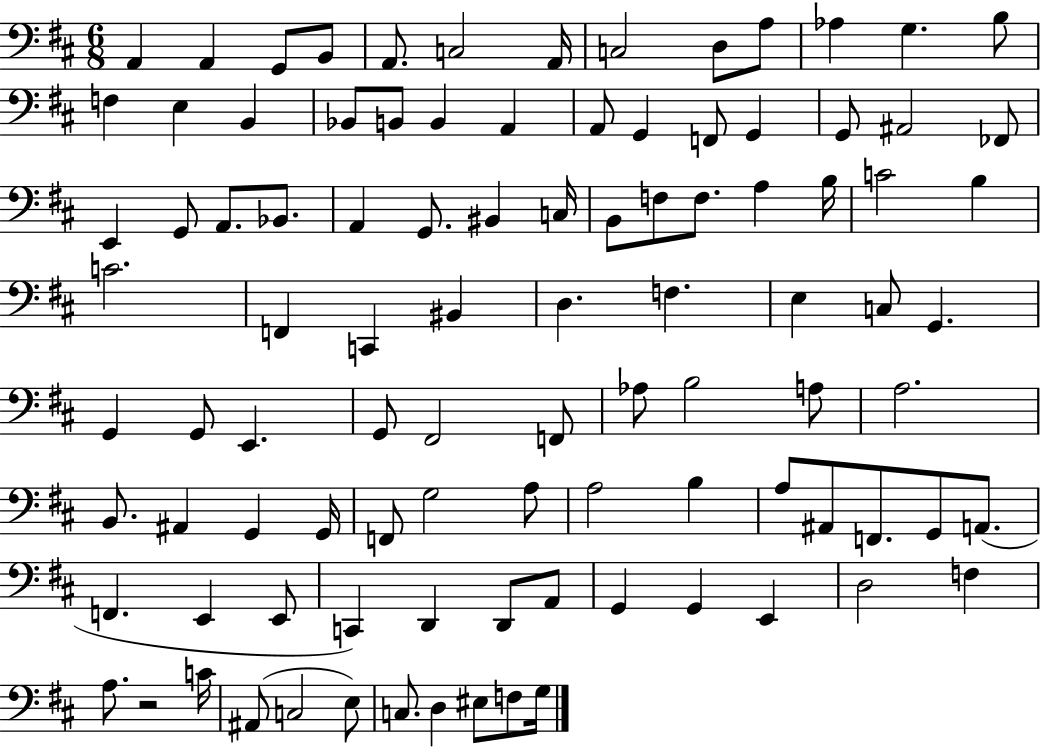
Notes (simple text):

A2/q A2/q G2/e B2/e A2/e. C3/h A2/s C3/h D3/e A3/e Ab3/q G3/q. B3/e F3/q E3/q B2/q Bb2/e B2/e B2/q A2/q A2/e G2/q F2/e G2/q G2/e A#2/h Fb2/e E2/q G2/e A2/e. Bb2/e. A2/q G2/e. B#2/q C3/s B2/e F3/e F3/e. A3/q B3/s C4/h B3/q C4/h. F2/q C2/q B#2/q D3/q. F3/q. E3/q C3/e G2/q. G2/q G2/e E2/q. G2/e F#2/h F2/e Ab3/e B3/h A3/e A3/h. B2/e. A#2/q G2/q G2/s F2/e G3/h A3/e A3/h B3/q A3/e A#2/e F2/e. G2/e A2/e. F2/q. E2/q E2/e C2/q D2/q D2/e A2/e G2/q G2/q E2/q D3/h F3/q A3/e. R/h C4/s A#2/e C3/h E3/e C3/e. D3/q E#3/e F3/e G3/s